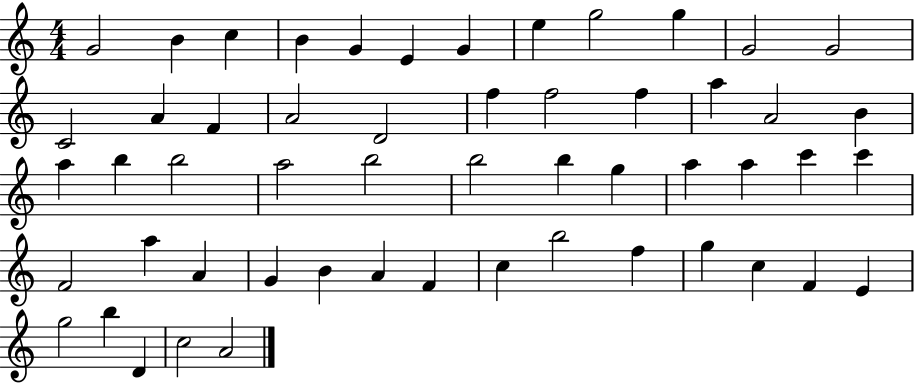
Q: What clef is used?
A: treble